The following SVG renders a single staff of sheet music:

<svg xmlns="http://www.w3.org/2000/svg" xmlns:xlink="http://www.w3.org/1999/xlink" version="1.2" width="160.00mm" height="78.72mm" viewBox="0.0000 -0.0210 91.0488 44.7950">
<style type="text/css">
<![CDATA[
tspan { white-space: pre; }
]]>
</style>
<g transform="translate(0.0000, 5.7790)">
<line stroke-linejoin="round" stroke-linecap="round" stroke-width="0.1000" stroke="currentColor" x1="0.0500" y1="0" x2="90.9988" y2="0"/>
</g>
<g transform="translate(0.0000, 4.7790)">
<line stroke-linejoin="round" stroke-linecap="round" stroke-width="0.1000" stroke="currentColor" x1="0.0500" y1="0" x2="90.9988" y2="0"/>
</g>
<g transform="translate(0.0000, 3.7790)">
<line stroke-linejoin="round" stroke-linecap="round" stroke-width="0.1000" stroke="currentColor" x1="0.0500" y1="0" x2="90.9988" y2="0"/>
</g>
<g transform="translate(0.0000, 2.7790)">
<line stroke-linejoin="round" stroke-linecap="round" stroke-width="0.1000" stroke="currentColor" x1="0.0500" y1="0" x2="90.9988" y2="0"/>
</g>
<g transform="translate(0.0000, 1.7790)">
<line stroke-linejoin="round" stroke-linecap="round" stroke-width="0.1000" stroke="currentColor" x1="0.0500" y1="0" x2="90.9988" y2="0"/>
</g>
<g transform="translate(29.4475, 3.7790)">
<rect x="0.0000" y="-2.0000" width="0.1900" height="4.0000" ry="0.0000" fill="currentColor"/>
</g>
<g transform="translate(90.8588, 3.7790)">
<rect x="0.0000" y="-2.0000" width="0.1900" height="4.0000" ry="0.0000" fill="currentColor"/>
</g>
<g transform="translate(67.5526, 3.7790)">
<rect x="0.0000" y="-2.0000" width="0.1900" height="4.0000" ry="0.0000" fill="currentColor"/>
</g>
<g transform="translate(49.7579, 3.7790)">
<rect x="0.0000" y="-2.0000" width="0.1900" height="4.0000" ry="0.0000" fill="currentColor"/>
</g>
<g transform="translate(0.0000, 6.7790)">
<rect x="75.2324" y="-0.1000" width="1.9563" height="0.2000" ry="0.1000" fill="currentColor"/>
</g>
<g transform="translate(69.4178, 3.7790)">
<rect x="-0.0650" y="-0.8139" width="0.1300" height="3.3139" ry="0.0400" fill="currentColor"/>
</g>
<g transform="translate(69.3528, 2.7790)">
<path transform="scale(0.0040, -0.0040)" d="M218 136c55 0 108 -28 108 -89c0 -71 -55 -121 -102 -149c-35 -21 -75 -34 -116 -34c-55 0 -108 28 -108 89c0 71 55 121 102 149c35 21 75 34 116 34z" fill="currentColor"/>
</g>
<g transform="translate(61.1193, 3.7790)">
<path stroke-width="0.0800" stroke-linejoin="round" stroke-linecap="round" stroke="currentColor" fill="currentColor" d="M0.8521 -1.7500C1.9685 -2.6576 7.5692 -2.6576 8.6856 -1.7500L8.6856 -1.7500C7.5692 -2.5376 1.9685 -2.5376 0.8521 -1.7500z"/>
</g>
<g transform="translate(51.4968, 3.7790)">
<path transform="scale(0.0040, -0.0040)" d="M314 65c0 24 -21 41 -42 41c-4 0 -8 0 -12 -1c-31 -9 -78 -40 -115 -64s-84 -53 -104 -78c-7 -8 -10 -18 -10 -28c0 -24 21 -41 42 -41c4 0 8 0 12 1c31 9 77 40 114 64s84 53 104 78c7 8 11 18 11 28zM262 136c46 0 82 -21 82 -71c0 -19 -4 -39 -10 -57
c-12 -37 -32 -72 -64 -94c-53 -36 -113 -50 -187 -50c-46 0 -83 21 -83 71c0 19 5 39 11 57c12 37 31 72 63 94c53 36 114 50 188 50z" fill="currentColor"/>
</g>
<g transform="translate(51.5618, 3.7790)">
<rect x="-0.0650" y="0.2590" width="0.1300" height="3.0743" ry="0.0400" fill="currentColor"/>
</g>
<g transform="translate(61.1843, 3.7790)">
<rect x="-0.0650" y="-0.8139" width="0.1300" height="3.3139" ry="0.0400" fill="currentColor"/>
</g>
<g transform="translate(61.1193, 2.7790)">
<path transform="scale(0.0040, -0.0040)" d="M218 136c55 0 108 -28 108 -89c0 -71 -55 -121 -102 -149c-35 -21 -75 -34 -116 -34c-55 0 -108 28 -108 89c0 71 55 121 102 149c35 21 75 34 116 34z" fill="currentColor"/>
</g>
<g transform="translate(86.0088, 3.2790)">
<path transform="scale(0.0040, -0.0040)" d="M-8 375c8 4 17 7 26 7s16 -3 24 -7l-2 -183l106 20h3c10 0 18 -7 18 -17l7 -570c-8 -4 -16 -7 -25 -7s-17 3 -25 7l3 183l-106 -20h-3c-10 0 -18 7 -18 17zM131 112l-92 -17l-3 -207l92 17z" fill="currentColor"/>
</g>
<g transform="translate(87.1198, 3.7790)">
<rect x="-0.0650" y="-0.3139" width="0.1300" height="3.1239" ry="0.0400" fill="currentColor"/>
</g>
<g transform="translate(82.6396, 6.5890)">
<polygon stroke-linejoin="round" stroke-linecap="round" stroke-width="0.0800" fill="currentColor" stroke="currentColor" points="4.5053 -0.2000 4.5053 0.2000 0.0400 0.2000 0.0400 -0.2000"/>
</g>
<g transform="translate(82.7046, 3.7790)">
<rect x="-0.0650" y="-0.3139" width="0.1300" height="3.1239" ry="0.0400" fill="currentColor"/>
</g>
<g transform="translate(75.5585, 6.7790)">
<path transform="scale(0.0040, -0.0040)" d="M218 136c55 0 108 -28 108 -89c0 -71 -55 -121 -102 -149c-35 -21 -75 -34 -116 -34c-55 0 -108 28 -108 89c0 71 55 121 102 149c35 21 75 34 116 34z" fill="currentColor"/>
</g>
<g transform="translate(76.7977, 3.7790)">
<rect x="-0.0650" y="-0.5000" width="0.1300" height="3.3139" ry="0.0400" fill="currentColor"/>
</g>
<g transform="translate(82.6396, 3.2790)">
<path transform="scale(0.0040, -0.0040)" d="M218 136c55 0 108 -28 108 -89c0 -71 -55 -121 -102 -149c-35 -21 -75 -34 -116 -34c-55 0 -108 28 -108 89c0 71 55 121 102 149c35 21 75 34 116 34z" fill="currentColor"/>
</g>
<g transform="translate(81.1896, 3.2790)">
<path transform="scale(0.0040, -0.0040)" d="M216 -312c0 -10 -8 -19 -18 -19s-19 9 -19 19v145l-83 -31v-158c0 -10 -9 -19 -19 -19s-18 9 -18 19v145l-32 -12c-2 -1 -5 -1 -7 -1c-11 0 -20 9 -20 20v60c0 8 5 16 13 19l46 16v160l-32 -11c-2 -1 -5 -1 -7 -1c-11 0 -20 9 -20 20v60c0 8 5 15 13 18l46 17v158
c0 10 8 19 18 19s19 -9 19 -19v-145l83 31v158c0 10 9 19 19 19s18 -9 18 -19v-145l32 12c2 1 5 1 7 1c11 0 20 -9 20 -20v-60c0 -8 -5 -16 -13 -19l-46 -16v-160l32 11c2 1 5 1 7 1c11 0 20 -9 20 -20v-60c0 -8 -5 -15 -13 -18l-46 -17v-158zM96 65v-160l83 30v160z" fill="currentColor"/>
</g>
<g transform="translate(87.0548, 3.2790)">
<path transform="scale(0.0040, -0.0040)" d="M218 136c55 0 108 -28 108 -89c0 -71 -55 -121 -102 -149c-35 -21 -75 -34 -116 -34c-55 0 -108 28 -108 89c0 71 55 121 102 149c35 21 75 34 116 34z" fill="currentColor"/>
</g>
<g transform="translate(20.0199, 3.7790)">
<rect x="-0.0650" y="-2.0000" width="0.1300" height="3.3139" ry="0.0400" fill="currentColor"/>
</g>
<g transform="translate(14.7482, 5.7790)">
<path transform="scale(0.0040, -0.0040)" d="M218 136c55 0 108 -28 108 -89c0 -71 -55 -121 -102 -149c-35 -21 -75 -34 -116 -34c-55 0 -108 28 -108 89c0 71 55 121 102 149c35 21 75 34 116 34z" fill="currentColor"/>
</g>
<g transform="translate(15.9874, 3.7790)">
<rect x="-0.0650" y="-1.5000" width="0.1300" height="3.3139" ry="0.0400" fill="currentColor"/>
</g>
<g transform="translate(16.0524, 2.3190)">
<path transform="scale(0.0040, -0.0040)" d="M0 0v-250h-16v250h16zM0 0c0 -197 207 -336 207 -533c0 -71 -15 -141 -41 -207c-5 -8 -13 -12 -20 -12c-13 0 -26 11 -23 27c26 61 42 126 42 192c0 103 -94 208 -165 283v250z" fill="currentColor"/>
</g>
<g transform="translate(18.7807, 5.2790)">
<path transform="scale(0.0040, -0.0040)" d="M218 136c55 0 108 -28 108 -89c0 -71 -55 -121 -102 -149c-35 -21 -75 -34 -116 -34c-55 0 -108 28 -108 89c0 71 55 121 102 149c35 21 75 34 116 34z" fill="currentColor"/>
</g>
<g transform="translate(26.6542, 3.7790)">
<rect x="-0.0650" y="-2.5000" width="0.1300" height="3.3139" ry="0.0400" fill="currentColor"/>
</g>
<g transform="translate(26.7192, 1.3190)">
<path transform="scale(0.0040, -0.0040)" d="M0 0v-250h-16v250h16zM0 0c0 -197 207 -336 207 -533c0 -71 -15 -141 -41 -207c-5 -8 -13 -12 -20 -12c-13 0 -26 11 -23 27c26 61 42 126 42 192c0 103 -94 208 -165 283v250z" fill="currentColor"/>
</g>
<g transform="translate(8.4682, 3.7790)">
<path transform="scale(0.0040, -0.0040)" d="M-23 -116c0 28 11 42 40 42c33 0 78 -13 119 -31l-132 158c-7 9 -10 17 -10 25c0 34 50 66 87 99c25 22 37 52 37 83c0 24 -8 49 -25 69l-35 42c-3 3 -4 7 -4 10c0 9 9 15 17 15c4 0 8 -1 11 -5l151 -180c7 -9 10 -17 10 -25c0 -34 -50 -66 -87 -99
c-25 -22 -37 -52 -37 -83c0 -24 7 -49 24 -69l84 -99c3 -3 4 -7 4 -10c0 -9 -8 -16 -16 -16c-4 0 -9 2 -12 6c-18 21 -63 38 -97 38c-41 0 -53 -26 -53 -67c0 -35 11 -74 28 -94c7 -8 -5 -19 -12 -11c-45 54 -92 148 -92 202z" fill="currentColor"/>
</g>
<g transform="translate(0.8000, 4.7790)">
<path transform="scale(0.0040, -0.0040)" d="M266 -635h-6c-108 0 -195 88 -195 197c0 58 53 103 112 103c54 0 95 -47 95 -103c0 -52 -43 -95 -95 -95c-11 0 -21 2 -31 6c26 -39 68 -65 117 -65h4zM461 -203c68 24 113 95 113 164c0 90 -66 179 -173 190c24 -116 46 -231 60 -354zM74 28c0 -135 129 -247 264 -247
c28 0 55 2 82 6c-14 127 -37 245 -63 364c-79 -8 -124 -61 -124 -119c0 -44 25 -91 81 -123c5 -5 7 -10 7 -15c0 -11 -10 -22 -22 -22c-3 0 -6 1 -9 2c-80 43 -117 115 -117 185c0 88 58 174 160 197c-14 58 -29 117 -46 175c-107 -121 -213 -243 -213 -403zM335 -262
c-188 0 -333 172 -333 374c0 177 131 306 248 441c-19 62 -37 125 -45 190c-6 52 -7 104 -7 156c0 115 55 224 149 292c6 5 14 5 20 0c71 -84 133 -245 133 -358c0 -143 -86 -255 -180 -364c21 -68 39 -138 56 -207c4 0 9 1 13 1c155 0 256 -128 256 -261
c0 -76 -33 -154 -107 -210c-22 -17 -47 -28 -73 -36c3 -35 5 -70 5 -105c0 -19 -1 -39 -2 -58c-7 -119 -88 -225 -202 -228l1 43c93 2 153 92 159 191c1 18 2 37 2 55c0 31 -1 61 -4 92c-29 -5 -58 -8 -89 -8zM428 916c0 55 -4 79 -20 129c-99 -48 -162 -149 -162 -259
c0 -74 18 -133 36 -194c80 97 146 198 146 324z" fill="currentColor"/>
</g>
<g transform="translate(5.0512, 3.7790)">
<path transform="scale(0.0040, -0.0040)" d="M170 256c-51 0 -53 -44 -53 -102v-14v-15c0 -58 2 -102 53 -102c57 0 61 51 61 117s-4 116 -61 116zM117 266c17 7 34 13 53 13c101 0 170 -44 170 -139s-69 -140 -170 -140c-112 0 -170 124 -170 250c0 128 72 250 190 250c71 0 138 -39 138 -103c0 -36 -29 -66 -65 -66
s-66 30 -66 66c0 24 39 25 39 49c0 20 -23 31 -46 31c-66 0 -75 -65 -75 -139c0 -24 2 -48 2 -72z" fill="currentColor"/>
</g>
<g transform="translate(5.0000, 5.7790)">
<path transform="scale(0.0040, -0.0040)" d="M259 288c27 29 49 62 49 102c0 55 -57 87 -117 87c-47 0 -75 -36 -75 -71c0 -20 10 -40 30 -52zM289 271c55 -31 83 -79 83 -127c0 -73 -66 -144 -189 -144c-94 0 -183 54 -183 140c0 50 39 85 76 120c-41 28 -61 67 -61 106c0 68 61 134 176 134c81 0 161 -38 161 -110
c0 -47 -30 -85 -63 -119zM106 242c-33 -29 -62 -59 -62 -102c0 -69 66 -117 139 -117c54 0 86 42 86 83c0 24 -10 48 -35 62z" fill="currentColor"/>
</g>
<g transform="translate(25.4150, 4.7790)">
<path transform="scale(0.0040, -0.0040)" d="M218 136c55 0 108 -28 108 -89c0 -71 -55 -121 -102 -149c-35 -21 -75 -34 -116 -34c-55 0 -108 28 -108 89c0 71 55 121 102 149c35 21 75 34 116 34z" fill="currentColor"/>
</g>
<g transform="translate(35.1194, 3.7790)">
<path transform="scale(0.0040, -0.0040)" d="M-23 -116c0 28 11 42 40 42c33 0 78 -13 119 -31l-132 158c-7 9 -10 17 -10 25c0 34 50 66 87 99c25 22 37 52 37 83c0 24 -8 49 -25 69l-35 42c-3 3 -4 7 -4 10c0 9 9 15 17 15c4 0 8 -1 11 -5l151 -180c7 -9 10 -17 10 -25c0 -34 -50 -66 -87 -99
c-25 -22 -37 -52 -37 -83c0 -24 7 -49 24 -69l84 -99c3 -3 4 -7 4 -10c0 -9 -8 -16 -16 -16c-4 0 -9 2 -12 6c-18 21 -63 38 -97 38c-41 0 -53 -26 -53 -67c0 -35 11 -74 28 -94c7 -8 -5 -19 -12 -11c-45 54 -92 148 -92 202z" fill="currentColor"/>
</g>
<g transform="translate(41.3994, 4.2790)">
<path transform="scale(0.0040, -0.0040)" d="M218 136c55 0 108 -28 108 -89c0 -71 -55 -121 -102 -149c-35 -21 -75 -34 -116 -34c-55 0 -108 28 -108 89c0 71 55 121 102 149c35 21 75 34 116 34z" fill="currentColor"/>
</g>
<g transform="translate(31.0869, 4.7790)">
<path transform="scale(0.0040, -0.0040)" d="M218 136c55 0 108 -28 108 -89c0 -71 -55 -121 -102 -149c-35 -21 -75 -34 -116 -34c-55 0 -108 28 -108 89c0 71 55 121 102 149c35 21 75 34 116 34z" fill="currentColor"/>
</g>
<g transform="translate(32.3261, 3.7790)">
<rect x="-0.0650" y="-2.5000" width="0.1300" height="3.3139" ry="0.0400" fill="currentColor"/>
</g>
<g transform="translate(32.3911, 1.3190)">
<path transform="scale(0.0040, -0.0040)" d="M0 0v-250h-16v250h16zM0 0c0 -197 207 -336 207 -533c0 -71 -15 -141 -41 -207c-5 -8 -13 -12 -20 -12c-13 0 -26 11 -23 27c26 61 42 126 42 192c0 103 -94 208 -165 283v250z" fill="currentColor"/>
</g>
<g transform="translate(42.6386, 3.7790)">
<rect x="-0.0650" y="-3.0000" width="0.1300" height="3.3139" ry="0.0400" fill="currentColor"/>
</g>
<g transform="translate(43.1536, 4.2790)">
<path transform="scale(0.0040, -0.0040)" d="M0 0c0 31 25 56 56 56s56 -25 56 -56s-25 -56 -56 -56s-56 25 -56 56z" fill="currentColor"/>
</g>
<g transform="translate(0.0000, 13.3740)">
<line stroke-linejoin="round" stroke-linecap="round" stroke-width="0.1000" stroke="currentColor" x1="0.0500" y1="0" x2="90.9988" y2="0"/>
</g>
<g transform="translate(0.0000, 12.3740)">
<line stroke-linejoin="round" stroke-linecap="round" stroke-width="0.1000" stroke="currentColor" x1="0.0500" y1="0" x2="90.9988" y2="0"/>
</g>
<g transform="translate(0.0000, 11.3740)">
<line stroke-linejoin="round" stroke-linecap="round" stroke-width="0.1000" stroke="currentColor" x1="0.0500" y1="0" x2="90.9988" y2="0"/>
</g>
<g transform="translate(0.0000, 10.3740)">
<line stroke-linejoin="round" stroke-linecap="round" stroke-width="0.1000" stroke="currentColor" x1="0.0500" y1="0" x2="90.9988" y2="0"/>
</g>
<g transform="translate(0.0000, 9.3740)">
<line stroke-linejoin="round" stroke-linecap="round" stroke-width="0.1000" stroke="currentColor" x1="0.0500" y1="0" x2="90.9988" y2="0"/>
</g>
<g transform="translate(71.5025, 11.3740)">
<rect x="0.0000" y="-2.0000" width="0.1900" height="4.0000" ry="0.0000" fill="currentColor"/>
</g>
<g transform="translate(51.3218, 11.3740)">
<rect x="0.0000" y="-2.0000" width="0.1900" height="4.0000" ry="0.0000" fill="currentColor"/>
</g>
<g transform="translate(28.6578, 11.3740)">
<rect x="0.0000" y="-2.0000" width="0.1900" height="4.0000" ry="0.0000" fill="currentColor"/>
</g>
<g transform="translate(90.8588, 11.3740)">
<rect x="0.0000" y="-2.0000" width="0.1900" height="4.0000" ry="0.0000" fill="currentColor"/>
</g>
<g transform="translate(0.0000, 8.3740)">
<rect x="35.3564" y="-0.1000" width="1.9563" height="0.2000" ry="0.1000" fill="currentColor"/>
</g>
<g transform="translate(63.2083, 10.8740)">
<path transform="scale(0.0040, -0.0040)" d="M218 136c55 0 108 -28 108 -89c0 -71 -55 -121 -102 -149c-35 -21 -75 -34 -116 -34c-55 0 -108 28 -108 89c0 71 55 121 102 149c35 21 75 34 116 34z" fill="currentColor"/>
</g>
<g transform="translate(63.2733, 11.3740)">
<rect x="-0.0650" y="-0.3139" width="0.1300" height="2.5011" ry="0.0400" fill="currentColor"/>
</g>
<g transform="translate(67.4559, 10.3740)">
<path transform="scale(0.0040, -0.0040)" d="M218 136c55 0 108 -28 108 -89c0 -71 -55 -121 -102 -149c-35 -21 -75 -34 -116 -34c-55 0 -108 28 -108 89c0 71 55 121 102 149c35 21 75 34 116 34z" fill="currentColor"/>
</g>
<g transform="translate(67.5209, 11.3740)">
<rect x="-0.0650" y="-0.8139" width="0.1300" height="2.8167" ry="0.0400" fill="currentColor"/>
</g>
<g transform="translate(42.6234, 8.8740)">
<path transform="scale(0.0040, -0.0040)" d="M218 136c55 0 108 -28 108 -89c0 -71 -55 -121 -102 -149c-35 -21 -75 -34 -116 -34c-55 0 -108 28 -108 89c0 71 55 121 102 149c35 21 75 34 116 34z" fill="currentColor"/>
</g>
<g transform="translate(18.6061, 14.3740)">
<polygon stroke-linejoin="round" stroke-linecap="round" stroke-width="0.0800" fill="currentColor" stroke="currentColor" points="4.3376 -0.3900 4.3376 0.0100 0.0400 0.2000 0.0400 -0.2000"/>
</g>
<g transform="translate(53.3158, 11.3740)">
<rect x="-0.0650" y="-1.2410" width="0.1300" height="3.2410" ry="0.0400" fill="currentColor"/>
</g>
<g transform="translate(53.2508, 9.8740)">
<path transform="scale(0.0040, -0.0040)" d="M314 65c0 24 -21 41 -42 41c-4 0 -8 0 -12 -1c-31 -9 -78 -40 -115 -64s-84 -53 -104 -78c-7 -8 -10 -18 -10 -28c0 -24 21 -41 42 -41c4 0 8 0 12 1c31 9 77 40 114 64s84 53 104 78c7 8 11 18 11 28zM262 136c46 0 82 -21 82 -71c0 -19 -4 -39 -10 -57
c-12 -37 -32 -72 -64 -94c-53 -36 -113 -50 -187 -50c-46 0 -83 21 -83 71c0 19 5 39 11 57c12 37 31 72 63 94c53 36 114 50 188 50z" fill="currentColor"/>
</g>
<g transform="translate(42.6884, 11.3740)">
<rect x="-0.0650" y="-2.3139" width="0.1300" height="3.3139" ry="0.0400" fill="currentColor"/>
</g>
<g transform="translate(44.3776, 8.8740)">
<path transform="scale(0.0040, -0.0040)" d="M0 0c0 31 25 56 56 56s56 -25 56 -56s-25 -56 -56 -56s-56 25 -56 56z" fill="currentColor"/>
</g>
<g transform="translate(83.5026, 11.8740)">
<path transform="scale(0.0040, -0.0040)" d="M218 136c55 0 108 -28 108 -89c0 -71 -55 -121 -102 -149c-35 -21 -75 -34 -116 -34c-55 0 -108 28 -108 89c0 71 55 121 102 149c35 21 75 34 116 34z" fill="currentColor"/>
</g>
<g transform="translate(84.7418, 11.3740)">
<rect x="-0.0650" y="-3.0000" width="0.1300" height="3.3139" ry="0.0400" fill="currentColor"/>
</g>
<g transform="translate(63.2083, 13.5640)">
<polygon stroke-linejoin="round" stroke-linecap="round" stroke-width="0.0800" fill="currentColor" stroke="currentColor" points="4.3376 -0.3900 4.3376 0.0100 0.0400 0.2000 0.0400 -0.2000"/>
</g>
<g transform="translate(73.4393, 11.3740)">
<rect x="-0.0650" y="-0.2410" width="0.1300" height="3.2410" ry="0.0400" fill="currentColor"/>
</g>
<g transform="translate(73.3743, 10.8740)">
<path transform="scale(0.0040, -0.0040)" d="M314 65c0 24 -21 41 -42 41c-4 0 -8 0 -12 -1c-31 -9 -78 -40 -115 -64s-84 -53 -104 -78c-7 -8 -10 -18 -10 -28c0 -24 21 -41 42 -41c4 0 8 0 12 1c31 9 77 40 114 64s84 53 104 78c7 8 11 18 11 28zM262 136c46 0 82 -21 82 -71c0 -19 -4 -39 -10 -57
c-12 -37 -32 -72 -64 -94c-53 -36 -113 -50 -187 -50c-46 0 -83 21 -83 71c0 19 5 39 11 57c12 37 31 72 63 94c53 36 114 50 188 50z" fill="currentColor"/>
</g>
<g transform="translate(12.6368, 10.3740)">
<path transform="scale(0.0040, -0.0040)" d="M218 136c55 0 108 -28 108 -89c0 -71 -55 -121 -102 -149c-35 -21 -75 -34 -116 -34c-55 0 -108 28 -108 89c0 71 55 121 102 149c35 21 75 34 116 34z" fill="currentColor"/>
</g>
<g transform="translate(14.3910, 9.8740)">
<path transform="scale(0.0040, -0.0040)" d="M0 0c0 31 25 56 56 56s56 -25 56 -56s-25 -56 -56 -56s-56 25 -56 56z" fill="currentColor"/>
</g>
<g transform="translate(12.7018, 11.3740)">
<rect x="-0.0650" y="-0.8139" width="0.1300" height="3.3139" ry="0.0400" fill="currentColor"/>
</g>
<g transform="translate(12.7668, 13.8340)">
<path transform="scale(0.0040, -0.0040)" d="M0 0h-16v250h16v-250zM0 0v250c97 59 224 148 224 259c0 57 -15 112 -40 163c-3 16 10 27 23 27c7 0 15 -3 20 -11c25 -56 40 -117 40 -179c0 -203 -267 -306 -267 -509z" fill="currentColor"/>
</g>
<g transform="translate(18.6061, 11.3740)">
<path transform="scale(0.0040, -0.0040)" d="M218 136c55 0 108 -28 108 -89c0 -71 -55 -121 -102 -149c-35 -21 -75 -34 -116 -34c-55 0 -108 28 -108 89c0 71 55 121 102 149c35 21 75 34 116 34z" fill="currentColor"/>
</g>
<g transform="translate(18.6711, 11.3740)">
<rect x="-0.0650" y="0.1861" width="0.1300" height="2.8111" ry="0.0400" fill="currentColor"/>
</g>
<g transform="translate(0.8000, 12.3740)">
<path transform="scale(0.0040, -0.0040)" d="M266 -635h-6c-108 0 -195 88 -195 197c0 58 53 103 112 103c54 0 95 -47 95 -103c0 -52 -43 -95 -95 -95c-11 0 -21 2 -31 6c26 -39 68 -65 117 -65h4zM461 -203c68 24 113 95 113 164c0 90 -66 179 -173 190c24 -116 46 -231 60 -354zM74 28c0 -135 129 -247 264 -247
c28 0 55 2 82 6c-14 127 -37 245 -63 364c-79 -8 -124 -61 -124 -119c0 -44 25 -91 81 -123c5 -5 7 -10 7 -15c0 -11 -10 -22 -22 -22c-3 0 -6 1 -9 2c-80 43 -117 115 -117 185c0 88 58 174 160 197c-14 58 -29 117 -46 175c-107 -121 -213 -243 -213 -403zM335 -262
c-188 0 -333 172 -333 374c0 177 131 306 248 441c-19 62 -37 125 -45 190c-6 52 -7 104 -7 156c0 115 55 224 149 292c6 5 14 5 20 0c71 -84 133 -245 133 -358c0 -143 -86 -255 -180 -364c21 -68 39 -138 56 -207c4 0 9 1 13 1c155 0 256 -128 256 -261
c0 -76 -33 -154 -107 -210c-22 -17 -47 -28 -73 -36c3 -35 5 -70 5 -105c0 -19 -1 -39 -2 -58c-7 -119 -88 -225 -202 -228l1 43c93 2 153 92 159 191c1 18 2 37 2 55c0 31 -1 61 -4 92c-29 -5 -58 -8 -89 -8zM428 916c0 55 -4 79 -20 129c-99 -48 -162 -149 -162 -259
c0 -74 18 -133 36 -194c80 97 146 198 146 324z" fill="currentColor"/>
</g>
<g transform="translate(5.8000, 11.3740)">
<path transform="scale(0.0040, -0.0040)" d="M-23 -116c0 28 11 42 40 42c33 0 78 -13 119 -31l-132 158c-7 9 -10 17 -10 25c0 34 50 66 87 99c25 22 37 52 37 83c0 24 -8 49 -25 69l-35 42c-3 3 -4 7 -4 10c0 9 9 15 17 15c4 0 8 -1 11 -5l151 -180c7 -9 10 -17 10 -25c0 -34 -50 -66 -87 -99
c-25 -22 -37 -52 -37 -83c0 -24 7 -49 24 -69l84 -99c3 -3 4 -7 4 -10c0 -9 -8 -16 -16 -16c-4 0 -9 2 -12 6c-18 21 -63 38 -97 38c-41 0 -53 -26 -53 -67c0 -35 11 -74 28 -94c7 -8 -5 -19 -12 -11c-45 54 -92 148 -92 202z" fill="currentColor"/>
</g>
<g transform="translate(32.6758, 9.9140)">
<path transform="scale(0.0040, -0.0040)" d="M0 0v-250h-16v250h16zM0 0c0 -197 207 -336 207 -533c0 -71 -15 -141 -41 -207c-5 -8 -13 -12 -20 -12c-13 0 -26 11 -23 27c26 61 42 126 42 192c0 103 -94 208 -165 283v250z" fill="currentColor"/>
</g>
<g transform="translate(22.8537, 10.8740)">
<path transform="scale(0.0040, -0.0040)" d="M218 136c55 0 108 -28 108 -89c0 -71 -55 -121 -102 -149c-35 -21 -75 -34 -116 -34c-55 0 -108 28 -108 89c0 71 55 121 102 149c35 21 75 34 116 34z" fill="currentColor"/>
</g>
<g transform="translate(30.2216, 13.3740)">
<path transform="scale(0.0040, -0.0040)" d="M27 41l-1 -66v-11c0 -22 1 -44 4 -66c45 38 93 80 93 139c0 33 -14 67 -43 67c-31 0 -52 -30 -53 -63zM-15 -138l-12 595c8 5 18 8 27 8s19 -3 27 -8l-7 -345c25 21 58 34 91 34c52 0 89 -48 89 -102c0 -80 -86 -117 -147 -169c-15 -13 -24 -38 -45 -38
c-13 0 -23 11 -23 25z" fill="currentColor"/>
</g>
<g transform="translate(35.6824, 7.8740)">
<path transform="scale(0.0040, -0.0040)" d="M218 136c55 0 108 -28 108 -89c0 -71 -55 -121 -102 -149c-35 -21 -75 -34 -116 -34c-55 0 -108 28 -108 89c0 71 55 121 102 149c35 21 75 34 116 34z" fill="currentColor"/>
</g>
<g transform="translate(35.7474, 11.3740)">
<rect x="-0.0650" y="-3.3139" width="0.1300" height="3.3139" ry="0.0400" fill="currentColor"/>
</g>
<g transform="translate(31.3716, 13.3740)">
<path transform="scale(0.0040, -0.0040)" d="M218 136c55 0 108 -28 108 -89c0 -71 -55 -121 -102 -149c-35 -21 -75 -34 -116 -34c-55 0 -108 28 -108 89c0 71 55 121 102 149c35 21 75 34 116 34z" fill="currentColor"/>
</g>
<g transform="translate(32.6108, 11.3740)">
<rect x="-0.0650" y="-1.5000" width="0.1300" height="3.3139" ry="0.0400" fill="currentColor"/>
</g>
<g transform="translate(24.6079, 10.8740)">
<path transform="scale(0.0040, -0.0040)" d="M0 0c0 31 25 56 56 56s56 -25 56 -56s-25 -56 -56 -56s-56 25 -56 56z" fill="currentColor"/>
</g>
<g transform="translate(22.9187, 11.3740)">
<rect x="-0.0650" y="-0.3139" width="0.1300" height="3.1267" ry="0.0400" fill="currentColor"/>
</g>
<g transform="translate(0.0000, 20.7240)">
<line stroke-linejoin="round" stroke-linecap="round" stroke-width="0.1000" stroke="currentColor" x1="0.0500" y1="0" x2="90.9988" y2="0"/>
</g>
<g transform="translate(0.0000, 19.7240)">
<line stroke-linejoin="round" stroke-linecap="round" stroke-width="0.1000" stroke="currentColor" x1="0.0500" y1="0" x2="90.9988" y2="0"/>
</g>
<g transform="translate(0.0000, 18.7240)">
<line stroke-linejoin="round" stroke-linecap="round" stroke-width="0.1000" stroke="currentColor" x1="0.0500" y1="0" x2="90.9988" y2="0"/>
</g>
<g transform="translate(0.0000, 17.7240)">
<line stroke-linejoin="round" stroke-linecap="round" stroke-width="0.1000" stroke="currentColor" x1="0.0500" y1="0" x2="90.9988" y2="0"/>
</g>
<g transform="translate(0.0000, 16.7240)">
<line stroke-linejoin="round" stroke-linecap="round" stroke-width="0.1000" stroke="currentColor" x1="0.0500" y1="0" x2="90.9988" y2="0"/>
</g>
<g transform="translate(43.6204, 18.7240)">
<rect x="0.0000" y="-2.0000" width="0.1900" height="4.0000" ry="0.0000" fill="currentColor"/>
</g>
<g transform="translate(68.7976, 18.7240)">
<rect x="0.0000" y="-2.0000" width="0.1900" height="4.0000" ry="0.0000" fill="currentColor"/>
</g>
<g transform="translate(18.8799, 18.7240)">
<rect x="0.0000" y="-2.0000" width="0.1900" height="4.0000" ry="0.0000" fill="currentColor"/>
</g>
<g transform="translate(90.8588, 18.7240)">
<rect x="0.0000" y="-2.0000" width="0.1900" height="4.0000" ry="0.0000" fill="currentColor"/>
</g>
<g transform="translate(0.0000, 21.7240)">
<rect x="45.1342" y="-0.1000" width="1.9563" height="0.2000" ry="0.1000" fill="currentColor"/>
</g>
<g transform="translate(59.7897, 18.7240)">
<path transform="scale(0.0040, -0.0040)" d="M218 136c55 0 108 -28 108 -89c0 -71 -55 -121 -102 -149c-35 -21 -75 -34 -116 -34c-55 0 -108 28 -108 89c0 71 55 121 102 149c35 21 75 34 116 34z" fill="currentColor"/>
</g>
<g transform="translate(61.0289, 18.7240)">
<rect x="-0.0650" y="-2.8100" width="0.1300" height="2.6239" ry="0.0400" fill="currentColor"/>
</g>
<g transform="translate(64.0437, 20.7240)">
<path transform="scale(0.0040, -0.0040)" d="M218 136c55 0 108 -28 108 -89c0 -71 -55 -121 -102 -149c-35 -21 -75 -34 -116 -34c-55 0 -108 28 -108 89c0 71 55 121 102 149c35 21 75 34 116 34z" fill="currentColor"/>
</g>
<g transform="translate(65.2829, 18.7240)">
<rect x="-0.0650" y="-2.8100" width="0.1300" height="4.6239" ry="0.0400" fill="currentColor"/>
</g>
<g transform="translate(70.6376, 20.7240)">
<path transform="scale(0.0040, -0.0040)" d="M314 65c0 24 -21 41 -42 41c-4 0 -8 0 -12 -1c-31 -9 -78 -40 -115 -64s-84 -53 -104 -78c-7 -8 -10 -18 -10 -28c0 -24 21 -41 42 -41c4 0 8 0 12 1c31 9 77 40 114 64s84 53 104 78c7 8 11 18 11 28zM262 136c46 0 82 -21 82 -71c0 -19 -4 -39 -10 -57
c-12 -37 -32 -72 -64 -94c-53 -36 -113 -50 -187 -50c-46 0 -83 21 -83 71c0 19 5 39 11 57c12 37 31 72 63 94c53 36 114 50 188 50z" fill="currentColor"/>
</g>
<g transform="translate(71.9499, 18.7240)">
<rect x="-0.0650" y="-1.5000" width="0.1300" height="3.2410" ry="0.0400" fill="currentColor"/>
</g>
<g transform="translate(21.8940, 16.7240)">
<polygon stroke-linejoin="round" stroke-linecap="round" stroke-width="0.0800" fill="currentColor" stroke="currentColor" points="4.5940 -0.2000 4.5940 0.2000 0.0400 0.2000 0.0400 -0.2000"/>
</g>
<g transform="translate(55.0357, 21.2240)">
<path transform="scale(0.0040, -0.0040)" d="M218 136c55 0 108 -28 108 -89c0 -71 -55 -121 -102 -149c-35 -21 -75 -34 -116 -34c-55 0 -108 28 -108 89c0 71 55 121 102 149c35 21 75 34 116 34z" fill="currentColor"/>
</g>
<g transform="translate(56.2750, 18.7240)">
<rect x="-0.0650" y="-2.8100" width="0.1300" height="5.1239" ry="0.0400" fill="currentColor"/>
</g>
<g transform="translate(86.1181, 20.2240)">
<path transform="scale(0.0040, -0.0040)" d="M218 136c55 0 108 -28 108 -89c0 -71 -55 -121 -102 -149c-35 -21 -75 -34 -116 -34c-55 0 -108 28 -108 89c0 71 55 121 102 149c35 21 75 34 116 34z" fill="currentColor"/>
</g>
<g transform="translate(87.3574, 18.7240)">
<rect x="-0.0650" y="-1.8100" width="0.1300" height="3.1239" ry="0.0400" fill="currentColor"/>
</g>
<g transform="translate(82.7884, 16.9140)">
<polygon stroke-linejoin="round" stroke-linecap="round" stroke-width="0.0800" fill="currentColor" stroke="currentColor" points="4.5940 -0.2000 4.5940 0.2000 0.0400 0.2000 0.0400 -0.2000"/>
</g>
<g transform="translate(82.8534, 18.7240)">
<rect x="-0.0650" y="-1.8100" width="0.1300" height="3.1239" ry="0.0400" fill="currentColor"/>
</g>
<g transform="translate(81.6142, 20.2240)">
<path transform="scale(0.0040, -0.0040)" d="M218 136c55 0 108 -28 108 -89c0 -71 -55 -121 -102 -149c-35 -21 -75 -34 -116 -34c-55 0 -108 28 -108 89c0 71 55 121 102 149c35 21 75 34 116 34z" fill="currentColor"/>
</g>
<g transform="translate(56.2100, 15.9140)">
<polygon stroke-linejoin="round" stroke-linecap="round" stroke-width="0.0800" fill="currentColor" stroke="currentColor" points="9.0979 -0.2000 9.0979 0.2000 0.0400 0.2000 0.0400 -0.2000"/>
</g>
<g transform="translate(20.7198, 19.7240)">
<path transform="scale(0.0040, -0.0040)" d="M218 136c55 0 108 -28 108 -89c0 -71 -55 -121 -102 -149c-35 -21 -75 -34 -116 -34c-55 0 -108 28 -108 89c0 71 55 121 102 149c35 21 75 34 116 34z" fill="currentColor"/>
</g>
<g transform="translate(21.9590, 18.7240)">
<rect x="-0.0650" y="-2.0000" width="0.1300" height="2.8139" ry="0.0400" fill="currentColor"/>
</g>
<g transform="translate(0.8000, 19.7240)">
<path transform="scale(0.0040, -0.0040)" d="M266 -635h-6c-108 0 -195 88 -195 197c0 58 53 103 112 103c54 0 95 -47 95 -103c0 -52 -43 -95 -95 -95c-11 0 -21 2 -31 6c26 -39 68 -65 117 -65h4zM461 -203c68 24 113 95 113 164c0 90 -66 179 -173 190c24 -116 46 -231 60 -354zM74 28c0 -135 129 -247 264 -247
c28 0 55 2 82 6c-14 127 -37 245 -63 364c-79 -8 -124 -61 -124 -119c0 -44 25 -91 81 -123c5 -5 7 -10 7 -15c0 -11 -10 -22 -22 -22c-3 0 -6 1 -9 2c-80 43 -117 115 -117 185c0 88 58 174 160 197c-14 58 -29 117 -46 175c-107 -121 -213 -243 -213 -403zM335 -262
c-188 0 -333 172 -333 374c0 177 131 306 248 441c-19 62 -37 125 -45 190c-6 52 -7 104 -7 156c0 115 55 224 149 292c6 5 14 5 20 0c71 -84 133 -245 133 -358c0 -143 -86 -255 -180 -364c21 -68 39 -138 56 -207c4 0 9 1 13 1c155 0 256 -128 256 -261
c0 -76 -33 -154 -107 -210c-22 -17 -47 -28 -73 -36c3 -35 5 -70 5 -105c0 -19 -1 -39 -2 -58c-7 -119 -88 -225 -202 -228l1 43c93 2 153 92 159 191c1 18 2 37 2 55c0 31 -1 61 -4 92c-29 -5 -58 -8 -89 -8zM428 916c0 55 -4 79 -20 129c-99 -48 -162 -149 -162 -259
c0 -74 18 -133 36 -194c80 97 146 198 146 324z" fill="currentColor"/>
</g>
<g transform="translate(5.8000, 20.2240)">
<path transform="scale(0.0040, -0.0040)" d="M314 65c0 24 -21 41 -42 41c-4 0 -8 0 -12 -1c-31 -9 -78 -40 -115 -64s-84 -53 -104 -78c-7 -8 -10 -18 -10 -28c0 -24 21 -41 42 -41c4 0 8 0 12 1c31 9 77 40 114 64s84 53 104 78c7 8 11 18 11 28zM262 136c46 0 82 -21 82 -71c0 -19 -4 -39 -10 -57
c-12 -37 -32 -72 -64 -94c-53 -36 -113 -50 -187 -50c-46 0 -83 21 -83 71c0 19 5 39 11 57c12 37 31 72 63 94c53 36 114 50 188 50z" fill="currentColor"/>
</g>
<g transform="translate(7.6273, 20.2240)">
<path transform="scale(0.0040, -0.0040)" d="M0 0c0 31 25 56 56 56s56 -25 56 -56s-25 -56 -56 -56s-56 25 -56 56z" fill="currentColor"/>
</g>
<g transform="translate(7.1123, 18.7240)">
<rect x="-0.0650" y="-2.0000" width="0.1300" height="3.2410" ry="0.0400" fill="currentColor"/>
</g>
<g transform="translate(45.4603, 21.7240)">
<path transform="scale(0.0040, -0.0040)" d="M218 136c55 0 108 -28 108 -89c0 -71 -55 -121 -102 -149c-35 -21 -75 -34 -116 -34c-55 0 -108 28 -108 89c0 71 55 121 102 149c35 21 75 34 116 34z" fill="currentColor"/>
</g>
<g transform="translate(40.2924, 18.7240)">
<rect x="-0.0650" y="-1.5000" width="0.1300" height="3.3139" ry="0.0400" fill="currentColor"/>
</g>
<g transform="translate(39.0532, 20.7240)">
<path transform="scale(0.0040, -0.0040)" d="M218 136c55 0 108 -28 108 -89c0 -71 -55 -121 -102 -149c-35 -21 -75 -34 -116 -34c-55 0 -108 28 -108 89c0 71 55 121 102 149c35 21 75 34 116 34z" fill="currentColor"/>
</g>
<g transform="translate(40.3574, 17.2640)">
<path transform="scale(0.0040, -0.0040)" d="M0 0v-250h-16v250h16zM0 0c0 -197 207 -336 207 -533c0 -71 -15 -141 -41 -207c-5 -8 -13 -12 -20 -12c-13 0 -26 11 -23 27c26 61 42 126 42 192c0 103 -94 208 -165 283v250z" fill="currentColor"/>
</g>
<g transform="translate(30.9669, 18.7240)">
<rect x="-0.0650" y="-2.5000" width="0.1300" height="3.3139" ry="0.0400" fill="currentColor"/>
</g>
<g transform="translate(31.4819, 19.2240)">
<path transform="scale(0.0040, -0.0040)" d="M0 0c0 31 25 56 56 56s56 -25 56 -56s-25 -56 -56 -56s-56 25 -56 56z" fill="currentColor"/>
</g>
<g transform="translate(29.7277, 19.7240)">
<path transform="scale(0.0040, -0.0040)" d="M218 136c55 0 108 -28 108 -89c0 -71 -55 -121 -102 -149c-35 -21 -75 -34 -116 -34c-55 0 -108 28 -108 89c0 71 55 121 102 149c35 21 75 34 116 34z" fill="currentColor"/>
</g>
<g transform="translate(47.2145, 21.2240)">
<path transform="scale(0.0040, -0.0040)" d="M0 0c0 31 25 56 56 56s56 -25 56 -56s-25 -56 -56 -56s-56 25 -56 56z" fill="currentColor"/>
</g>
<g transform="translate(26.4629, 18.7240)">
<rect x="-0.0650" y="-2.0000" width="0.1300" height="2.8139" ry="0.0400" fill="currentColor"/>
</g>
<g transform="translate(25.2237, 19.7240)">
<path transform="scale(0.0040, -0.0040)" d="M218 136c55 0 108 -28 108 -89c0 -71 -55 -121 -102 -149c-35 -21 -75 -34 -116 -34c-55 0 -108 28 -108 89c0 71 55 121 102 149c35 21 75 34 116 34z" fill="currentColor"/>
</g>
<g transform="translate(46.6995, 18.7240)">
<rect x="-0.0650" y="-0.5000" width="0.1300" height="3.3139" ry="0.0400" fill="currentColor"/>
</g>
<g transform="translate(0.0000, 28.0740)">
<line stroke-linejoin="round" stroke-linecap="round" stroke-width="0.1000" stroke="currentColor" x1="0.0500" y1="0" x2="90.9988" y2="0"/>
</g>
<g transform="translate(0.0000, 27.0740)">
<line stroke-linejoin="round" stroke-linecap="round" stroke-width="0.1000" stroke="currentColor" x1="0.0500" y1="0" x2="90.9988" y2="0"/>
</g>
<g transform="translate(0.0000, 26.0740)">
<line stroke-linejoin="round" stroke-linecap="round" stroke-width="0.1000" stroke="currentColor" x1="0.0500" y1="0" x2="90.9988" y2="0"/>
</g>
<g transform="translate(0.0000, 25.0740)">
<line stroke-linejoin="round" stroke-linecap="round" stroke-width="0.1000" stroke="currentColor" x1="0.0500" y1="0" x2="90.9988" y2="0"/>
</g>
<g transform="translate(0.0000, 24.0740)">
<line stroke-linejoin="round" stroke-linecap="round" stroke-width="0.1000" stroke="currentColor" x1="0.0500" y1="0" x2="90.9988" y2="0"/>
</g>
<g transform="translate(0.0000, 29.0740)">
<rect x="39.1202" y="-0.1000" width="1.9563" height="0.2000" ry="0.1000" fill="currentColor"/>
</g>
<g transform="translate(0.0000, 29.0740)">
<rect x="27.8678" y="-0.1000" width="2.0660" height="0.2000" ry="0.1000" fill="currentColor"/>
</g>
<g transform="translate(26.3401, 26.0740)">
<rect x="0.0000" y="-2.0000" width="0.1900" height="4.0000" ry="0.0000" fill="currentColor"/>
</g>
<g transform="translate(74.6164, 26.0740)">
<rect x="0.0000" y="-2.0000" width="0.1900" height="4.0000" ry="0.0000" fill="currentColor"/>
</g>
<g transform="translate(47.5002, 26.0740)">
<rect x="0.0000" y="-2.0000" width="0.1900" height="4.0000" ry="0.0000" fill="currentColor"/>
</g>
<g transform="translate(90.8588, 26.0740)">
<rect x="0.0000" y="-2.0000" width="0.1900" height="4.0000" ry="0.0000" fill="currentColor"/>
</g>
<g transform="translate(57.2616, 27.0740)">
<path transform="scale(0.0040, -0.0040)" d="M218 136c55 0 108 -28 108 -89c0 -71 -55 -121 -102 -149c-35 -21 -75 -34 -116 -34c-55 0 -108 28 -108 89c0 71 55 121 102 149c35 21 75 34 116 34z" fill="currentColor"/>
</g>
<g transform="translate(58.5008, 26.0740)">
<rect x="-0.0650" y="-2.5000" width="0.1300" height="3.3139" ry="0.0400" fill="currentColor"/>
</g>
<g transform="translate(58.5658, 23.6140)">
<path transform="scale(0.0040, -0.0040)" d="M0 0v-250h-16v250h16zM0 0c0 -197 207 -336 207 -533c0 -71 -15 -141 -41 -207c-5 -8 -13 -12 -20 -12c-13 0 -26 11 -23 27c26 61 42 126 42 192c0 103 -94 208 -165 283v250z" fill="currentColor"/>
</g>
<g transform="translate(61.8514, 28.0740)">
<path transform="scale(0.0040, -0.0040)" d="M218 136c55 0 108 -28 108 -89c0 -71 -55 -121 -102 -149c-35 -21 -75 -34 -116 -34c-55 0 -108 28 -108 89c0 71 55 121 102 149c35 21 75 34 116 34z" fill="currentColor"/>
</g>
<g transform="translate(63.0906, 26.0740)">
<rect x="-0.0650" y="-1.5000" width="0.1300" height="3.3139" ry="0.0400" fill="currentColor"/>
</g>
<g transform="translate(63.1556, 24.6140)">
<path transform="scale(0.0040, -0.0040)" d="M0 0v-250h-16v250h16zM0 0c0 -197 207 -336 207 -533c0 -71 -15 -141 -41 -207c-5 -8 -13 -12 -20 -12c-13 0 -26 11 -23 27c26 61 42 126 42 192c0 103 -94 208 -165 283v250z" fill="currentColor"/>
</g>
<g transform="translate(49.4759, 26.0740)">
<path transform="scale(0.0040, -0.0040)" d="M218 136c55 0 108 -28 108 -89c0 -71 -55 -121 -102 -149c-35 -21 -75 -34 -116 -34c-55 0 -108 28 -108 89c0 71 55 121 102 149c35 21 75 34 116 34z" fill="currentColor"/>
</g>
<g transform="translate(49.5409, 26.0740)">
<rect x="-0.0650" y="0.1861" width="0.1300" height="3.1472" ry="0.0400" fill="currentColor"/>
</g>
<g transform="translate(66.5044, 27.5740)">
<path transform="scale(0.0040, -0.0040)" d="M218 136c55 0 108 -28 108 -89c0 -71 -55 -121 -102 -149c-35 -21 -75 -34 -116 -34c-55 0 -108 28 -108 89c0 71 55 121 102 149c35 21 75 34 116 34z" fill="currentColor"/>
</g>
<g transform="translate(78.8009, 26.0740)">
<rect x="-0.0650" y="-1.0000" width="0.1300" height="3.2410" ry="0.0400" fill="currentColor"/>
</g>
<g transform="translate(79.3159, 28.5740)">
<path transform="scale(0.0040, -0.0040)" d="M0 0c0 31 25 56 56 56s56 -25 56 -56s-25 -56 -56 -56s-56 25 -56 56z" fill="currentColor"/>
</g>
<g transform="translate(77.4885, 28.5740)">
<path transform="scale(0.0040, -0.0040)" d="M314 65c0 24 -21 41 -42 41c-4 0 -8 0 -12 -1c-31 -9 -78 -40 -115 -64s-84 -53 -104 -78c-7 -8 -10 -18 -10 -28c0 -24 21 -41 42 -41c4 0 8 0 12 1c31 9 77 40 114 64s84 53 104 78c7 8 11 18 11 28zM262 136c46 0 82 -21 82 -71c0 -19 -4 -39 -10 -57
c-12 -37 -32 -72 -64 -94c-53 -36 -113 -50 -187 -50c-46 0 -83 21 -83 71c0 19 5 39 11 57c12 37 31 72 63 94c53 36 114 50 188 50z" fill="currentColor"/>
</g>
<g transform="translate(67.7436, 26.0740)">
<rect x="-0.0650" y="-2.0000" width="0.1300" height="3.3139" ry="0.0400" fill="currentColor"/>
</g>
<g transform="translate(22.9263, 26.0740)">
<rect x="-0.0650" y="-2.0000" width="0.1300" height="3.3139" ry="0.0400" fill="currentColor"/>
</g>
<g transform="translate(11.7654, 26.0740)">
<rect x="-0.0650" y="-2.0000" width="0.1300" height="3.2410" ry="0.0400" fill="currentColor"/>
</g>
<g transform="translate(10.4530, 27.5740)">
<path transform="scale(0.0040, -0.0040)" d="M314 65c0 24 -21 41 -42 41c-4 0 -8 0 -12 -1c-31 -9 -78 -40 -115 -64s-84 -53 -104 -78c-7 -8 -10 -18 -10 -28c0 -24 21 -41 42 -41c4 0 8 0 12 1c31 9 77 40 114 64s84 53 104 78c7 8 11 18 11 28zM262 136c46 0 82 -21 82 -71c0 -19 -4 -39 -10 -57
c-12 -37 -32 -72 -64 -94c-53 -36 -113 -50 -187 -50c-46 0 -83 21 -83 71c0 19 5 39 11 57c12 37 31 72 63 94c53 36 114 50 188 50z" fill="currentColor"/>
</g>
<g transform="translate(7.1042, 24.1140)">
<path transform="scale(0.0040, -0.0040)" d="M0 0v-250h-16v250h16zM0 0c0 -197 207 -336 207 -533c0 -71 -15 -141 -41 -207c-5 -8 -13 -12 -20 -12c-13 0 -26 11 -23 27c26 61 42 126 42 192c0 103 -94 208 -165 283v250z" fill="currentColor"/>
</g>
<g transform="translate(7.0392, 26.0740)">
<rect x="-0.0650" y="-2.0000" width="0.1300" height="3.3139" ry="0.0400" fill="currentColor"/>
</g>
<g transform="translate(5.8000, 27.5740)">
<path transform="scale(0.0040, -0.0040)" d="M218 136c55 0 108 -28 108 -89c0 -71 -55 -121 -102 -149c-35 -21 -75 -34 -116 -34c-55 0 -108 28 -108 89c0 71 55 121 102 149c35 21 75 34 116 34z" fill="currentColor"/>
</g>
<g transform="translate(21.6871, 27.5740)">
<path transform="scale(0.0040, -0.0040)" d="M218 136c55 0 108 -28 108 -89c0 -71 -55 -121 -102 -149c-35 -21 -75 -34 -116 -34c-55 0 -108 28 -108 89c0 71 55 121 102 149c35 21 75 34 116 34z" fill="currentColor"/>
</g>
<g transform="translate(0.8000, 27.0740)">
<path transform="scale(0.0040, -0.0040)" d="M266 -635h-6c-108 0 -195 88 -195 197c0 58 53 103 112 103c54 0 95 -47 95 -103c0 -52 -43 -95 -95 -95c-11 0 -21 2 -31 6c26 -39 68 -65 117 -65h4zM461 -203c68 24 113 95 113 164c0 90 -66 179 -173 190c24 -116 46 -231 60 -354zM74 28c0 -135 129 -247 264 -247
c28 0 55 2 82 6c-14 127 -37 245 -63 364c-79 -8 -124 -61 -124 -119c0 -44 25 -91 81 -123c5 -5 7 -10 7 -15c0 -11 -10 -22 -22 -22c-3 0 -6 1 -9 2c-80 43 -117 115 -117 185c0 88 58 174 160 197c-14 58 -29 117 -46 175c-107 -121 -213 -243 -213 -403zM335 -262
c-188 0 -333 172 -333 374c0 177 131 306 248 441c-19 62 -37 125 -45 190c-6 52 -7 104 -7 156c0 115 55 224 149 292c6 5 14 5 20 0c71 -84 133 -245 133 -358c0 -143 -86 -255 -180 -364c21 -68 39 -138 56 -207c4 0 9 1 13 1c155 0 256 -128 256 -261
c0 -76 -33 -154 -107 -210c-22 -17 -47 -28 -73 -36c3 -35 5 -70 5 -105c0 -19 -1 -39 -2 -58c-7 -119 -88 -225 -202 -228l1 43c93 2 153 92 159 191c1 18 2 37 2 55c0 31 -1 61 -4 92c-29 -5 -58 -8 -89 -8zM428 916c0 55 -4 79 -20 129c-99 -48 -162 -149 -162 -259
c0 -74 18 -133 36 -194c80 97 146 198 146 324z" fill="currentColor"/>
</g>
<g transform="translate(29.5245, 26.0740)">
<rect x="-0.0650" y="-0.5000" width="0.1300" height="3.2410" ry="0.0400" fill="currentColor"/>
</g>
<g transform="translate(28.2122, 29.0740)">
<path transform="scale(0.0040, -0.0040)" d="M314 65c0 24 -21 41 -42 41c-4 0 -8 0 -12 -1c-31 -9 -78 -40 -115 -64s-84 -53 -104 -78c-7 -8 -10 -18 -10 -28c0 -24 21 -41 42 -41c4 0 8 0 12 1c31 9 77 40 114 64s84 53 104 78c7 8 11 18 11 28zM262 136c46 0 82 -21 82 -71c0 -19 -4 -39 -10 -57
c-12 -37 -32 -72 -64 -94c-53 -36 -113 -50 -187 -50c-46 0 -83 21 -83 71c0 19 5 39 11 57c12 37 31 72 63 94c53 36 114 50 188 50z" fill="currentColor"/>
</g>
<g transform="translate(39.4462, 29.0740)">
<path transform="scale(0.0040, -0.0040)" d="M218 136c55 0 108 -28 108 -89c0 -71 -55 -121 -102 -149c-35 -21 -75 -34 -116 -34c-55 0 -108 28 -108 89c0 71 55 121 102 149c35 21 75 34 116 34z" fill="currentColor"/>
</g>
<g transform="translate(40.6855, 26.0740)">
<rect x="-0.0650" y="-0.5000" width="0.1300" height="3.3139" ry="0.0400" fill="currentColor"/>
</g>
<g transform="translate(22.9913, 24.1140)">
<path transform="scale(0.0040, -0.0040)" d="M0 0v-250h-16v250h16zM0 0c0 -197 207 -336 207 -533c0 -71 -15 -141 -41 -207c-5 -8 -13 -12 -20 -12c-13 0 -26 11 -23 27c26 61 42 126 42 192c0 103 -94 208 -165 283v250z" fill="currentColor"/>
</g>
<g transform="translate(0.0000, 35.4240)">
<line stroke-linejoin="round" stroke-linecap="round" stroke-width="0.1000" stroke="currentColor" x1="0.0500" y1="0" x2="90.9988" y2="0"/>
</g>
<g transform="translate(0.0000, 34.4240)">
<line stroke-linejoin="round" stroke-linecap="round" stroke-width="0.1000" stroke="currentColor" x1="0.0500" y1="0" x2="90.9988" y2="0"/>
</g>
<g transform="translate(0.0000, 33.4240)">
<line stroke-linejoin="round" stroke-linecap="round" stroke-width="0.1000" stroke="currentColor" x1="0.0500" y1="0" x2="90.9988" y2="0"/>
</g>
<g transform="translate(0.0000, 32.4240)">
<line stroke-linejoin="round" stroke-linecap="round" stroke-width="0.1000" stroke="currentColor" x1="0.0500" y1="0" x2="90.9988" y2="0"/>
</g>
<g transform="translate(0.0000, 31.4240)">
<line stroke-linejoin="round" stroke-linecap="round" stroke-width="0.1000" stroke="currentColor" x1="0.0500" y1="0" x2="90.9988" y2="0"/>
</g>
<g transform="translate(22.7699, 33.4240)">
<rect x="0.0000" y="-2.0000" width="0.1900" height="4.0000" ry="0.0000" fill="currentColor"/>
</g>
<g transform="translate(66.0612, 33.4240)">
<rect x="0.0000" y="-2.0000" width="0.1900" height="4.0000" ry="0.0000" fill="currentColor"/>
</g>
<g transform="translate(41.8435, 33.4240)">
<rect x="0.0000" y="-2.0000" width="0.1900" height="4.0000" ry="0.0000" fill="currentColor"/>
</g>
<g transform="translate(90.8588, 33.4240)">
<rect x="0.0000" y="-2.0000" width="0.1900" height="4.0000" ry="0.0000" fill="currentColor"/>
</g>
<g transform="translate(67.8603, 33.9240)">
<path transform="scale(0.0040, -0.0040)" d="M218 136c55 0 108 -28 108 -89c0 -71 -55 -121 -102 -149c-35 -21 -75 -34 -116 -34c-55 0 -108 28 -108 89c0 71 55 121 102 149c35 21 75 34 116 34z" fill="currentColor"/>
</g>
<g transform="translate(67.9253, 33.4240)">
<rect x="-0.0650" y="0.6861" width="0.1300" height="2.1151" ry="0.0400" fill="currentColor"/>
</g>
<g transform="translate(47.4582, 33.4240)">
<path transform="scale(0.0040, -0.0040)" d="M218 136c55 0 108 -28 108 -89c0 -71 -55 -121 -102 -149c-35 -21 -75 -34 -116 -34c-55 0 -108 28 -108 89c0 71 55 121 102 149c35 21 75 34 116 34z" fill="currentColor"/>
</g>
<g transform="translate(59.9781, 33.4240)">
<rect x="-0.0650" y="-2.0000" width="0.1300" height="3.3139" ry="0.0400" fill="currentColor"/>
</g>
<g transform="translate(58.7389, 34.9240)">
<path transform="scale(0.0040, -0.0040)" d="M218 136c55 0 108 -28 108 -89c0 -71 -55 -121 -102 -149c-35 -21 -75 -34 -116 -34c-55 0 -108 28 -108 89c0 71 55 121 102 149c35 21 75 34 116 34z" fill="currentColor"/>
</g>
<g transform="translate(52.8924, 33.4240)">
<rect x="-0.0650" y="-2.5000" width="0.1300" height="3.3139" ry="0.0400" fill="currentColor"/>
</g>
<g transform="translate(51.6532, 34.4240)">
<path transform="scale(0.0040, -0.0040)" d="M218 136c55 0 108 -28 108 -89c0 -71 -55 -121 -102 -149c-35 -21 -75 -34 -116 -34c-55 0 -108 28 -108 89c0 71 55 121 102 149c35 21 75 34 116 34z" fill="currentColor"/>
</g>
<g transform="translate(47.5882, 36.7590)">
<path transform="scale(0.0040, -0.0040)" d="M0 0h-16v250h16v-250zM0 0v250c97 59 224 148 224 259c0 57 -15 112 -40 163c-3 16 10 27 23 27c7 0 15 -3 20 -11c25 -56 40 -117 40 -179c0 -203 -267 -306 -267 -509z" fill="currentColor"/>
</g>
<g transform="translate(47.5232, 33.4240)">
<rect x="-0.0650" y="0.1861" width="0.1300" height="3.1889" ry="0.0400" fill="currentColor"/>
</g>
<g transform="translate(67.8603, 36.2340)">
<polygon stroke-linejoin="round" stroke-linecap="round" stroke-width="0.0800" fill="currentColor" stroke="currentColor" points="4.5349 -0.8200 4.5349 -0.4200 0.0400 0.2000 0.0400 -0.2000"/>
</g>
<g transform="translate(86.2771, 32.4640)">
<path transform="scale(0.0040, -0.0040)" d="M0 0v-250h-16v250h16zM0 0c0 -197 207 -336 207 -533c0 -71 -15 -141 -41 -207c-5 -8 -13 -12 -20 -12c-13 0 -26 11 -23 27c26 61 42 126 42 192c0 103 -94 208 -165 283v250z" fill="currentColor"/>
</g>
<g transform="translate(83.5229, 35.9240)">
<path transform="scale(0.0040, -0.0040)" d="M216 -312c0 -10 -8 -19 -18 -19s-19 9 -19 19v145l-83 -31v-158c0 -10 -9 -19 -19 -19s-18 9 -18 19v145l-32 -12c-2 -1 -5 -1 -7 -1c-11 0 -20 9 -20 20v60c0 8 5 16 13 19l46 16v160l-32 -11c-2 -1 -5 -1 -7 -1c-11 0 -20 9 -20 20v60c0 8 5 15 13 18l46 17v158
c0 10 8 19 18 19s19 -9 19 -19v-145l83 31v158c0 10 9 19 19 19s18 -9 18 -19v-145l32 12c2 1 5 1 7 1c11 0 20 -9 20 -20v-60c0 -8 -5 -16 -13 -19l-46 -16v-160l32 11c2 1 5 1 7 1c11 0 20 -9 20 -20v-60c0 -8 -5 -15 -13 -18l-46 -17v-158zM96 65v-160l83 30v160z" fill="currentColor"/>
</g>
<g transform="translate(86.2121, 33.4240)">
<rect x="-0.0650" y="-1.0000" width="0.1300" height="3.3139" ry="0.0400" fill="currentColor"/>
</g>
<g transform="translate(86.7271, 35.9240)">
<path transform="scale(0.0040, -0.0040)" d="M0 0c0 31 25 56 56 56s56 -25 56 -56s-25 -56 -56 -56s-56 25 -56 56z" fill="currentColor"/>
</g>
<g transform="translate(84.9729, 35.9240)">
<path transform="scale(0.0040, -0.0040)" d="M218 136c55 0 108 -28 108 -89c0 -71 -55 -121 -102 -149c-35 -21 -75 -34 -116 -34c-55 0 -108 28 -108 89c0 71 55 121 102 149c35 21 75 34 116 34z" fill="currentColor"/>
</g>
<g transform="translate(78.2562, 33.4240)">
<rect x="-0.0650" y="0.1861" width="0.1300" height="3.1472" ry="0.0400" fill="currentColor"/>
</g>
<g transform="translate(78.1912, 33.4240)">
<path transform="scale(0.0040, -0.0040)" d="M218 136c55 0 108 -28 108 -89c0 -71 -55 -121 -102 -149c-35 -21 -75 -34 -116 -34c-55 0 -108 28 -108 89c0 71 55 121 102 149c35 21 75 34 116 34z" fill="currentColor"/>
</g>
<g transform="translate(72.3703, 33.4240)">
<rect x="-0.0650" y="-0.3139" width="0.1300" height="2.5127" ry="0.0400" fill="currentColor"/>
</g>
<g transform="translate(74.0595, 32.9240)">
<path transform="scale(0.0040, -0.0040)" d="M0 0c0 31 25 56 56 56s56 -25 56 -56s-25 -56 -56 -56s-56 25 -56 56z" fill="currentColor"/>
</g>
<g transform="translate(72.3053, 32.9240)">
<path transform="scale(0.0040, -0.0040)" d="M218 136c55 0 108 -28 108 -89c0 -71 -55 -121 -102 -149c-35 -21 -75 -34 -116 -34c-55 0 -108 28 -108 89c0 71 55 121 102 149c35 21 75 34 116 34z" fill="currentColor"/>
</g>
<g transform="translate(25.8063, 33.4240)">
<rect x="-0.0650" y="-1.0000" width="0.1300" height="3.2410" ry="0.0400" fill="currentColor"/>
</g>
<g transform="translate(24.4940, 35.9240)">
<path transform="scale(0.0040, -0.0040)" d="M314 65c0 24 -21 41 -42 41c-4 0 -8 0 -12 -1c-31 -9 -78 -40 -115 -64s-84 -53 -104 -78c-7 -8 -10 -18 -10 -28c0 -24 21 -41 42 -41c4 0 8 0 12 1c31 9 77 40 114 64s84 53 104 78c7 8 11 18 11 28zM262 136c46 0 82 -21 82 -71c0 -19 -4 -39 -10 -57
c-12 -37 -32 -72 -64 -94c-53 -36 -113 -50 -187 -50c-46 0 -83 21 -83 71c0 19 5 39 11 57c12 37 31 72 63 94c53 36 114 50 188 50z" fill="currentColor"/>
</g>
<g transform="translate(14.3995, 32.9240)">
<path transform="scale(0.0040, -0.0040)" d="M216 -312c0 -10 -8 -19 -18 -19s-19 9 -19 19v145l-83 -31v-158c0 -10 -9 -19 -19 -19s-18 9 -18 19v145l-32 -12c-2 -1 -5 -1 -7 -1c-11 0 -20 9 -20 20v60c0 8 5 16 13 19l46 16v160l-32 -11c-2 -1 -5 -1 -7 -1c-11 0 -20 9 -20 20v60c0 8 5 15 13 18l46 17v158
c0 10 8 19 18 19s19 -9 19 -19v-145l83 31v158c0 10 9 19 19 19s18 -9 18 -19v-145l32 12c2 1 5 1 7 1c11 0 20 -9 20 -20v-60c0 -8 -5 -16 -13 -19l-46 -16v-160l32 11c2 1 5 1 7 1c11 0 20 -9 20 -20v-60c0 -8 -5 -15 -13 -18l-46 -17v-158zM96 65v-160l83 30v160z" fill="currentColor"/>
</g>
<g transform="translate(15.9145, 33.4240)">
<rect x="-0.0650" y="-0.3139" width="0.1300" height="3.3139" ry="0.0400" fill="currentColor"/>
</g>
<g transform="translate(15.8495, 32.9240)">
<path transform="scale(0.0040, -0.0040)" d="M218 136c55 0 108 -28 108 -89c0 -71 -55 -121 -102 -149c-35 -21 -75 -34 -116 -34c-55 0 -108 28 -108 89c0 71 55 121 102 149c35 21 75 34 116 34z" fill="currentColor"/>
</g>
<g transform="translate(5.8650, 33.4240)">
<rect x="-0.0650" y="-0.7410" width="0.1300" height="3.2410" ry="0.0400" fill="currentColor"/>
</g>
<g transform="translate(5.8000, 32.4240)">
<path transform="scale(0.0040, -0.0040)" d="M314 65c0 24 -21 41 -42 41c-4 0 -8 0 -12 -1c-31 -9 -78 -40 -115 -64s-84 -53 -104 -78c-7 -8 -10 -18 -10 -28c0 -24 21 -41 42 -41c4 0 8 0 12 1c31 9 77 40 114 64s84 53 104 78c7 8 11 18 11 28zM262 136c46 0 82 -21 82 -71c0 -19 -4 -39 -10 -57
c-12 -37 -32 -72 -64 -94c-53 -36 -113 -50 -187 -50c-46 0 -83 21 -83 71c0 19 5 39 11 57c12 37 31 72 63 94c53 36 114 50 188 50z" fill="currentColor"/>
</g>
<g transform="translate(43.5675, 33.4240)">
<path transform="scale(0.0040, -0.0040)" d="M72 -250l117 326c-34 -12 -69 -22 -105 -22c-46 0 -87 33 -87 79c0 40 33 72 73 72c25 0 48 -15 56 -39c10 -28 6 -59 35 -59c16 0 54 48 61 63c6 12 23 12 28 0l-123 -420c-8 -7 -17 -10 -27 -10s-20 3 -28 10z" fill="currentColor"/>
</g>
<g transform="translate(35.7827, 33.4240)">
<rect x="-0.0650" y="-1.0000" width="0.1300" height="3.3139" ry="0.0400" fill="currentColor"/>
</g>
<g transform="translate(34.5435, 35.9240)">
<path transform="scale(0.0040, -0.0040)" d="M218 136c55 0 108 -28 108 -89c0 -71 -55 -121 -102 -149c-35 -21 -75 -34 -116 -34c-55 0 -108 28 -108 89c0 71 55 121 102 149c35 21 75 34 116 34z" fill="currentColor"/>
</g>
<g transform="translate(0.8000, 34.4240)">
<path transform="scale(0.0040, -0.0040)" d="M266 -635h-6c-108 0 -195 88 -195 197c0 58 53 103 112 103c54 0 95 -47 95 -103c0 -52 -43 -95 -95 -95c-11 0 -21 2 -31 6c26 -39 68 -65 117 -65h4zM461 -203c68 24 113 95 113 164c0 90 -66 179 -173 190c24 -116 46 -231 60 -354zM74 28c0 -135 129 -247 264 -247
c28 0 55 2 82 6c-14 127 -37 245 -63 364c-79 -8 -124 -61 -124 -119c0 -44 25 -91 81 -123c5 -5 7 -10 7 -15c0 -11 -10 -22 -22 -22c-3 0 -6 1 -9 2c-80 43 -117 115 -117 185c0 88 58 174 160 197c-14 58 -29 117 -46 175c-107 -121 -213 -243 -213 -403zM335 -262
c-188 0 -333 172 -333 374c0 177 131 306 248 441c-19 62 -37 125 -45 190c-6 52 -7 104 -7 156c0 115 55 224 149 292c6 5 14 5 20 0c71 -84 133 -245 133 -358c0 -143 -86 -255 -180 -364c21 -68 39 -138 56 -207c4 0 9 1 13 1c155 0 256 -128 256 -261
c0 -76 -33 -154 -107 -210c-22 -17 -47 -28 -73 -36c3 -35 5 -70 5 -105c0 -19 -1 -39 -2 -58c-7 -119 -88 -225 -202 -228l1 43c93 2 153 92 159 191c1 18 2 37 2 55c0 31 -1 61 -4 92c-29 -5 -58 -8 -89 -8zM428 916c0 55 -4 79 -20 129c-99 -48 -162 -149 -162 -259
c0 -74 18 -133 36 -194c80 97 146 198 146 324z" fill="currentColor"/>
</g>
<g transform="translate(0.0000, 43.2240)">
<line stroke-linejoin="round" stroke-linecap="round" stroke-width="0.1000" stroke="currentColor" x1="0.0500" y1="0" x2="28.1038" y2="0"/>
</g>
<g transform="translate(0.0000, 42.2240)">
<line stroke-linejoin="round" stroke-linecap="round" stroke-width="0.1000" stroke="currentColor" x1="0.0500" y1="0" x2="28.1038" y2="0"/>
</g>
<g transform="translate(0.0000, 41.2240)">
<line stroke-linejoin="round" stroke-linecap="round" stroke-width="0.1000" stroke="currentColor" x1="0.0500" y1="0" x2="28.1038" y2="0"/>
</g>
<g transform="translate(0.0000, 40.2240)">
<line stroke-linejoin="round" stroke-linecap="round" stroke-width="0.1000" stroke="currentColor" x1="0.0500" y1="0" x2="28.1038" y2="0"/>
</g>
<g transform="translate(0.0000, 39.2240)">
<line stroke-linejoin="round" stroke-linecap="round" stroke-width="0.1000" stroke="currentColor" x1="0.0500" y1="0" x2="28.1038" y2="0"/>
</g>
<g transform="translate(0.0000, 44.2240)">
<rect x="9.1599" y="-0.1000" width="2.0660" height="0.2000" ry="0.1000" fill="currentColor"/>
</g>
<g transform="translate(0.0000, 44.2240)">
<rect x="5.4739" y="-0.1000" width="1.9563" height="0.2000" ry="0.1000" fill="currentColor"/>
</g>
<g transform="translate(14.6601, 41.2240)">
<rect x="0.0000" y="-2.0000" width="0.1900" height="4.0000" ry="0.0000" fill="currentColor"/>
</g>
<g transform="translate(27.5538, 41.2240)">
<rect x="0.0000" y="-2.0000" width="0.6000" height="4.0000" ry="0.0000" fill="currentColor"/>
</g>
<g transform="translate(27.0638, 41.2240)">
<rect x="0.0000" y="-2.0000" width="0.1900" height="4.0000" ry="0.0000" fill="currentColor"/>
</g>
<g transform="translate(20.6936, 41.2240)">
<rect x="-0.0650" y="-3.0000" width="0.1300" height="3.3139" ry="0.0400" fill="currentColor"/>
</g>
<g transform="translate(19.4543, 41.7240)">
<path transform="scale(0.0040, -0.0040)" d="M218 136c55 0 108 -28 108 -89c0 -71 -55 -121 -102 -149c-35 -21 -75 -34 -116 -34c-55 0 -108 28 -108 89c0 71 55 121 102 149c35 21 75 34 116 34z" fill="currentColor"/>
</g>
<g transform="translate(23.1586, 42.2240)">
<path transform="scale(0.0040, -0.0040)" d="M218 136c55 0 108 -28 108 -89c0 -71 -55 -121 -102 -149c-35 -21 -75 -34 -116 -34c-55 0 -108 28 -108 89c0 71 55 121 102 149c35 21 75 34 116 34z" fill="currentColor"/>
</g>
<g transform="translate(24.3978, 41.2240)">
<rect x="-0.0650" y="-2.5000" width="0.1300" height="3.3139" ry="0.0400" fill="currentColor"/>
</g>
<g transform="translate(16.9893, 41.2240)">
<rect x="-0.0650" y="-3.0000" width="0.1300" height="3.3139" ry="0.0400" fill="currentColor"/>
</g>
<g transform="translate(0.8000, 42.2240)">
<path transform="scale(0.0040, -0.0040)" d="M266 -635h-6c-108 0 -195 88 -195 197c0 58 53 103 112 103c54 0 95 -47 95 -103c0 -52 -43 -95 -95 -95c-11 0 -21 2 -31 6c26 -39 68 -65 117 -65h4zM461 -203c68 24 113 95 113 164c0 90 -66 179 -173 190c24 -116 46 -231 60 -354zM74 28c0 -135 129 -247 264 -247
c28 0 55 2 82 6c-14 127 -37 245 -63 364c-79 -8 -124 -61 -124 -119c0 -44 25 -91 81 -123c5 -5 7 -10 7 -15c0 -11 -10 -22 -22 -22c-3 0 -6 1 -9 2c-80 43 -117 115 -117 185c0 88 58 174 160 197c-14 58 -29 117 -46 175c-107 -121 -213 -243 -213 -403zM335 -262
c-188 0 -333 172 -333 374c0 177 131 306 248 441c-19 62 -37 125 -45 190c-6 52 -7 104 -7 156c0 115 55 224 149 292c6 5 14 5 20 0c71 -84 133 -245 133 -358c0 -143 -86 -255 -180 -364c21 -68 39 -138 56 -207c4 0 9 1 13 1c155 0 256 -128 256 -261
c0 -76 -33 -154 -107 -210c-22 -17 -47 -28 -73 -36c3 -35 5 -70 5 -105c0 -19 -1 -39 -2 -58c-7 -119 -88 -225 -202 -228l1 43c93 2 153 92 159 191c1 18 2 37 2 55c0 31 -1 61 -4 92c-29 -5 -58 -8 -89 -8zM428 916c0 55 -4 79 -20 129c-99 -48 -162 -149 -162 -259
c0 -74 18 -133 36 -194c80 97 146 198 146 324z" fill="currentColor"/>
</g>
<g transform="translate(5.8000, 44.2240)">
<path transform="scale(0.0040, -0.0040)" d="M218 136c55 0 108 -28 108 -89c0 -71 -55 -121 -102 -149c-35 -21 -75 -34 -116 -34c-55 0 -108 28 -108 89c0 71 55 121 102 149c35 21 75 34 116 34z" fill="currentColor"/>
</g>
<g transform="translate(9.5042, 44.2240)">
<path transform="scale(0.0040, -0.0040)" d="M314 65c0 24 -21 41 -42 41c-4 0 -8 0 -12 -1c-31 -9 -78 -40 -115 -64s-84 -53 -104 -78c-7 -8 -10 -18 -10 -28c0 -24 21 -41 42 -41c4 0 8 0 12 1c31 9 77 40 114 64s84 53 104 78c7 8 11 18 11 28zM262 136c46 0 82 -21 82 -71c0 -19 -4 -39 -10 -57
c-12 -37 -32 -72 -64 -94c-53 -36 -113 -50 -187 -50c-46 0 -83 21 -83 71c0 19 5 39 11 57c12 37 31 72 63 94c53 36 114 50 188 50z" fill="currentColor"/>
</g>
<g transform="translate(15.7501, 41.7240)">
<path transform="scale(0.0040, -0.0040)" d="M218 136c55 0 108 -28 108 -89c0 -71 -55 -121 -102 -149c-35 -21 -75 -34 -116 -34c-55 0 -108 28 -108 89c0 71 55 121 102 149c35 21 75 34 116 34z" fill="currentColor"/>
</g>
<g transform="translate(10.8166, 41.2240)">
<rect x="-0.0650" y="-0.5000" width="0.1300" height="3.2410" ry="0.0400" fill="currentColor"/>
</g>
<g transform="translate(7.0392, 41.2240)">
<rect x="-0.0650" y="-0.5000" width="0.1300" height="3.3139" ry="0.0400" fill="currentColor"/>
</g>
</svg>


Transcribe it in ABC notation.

X:1
T:
M:6/8
L:1/8
K:C
z2 E F2 G | G z2 A3 | B4 d2- | d2 C2 ^c =c |
z2 d3/2 B c3/2 | _E b2 g3 | e4 c d | c4 A2 |
F6 | G G G3 E | C3 D B E | E4 F F |
F F4 F | C4 C2 | B2 G E F2 | D6 |
d4 ^c2 | D4 D2 | z B G2 F2 | A c3/2 B2 ^D3/2 |
C2 C4 | A2 A2 G2 |]